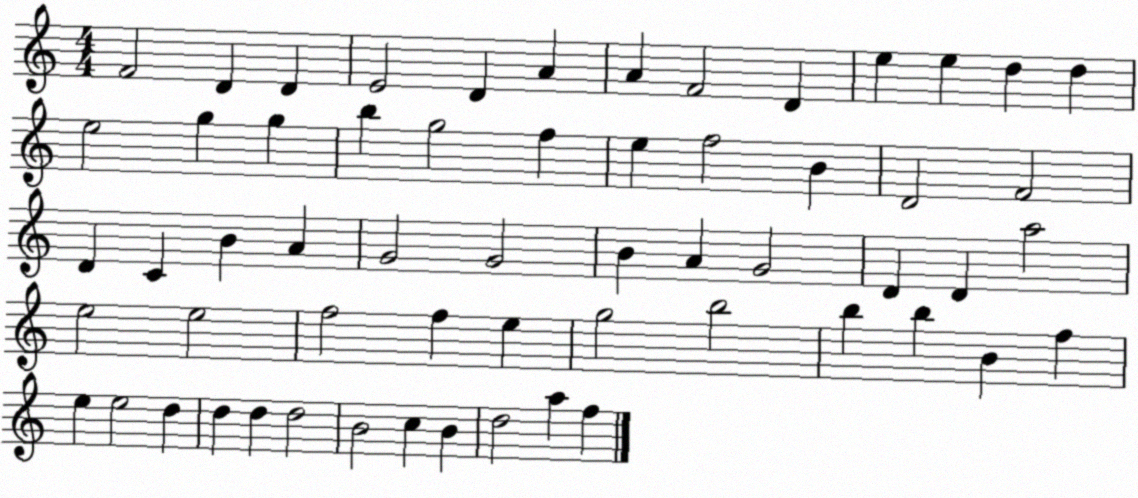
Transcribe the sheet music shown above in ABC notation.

X:1
T:
M:4/4
L:1/8
K:C
F4 D2 D2 | E4 D2 A2 | A2 F4 D2 | e2 e2 d2 d2 |
e4 g2 g2 | b2 g4 f2 | e2 f4 B2 | D4 F4 |
D2 C2 B2 A2 | G4 G4 | B2 A2 G4 | D2 D2 a4 |
e4 e4 | f4 f2 e2 | g4 b4 | b2 b2 B2 f2 |
e2 e4 d2 | d2 d2 d4 | B4 c2 B2 | d4 a2 f2 |]